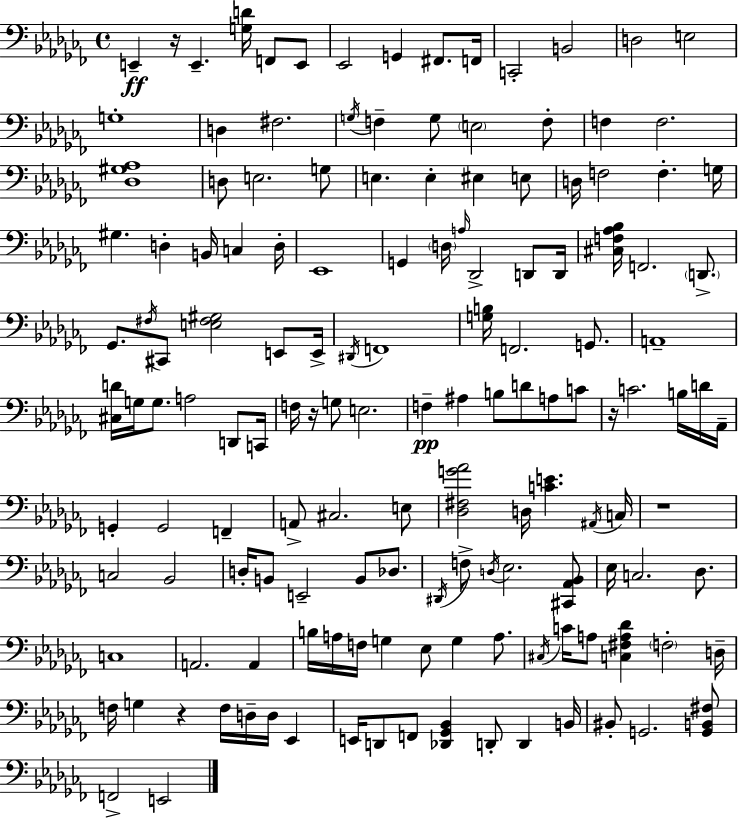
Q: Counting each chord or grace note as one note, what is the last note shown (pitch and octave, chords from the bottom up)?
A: E2